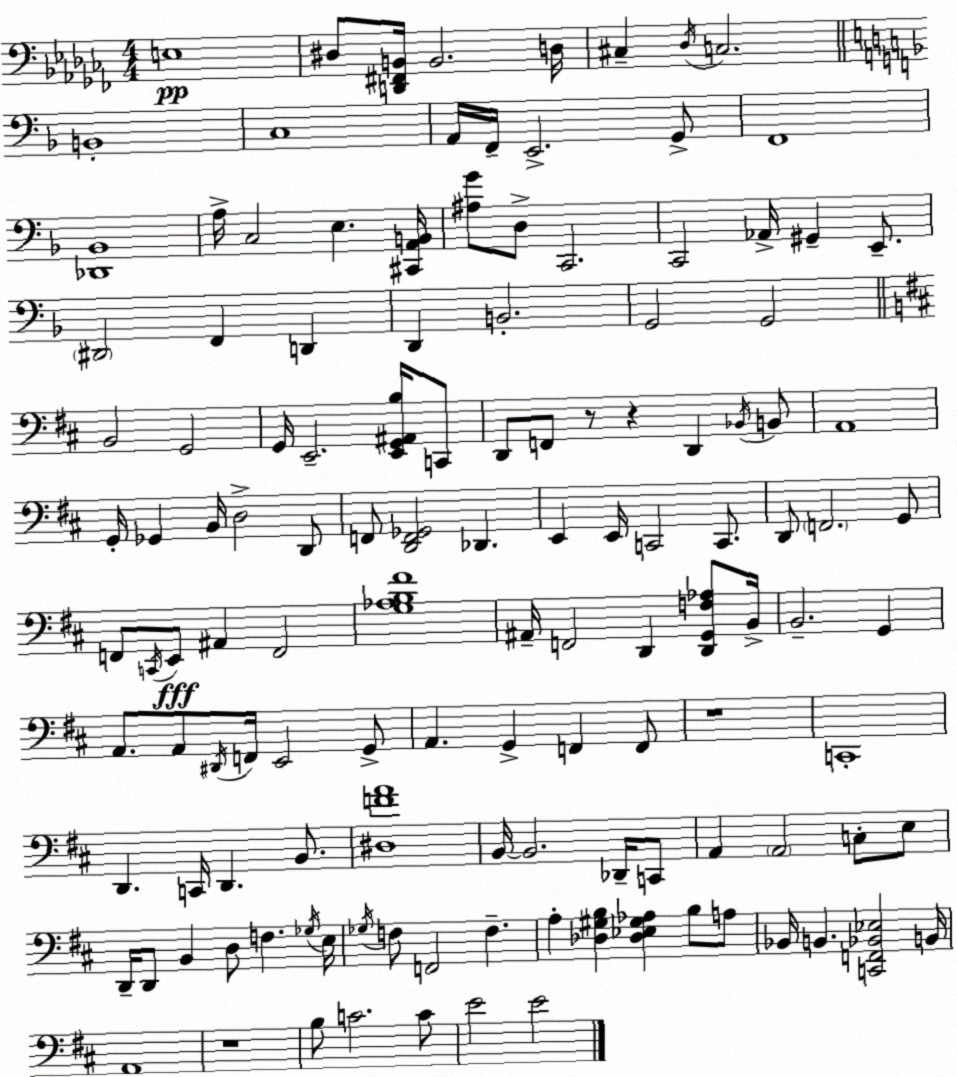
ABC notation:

X:1
T:
M:4/4
L:1/8
K:Abm clef=bass
!pp!=E,8 | ^D, [=D,,^F,,=B,,]/2 =B,,6 =D,/2 | !tenuto!^C,2 {/D,/2} =C,6 ||
K:F clef=bass
.=B,,8 | C,8 | A,,/2 !tenuto!F,,/2 !accent!E,,6 !accent!G,, | F,,8 |
[_D,,B,,]8 | !accent!A,/2 C,4 E,3 [^C,,A,,=B,,]/2 | [^A,G] !accent!D, C,,6 | C,,4 !accent!_A,,/2 !tenuto!^G,,2 !tenuto!E,,3/2 |
^D,,4 F,,2 =D,,2 | D,,2 .=B,,6 | G,,4 G,,4 ||
K:D clef=bass
B,,4 G,,4 | G,,/2 !tenuto!E,,6 [E,,G,,^A,,B,]/2 =C,, | D,, =F,, z z2 D,,2 {/_B,,/2} =B,, | A,,8 |
.G,,/2 _G,,2 B,,/2 !accent!D,4 D,, | =F,, [D,,=F,,_G,,]4 _D,,3 | E,,2 E,,/2 =C,,4 =C,,3/2 | D,, =F,,6 G,, |
=F,, {/=C,,/2} !fff!E,, ^A,,2 =F,,4 | [G,_A,B,F]8 | !tenuto!^A,,/2 =F,,4 D,,2 [D,,G,,=F,_A,] !accent!B,,/2 | !tenuto!B,,6 G,,2 |
A,,3/2 A,, {/^D,,/2} =F,,/2 E,,4 !accent!G,, | A,,3 !accent!G,,2 =F,,2 =F,, | z8 | .=C,,8 |
D,,3 =C,,/2 D,,3 B,,3/2 | [^D,=FA]8 | B,,/2- B,,6 !tenuto!_D,,/2 =C,, | A,,2 A,,4 .=C, E, |
!tenuto!D,,/2 D,, B,,2 D, =F,3 {/_G,/2} E,/2 | {/_G,/2} =F, =F,,4 !tenuto!=F,3 | .A,2 [_D,^G,B,]2 [_D,_E,^G,_A,]2 B, =A, | _B,,/2 =B,,3 [=C,,=F,,_B,,_E,]4 =B,,/2 |
A,,8 | z8 | B, =C6 =C | E4 E4 |]